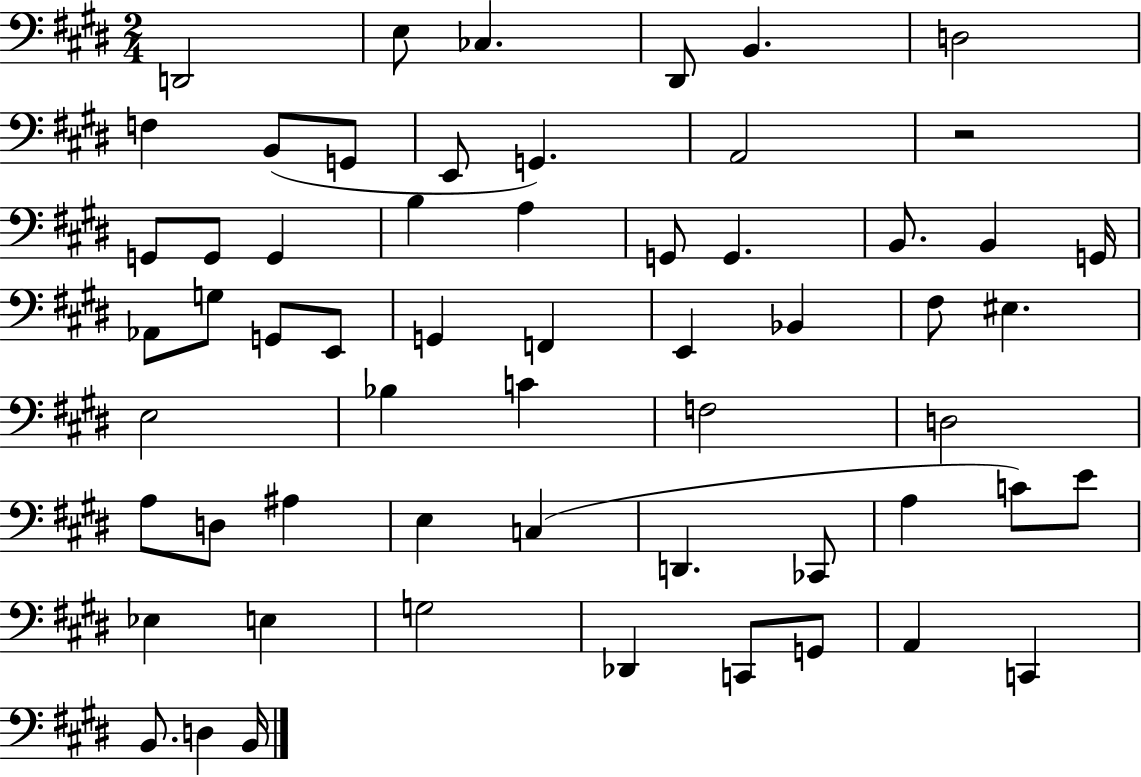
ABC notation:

X:1
T:
M:2/4
L:1/8
K:E clef=bass
=D,,4 | E, _C,3 | D,, B,,3 | =D,4 |
=F,2 (B,, =G,, | E,, =G,,3) | A,,4 | z4 |
=G,, =G,, =G,,2 | B,2 A,2 | =G,, =G,,3 | B,,3/2 B,,2 =G,,/2 |
_A,, =G, =G,, E,, | =G,,2 =F,,2 | E,,2 _B,,2 | F, ^E,3 |
E,4 | _B,2 =C2 | =F,4 | =D,4 |
A, =D, ^A,2 | E,2 (=C,2 | =D,,3 _C,, | A,2 =C) E |
_E,2 =E,2 | =G,4 | _D,,2 =C,, =G,, | A,,2 =C,,2 |
B,,3/2 =D,2 B,,/2 |]